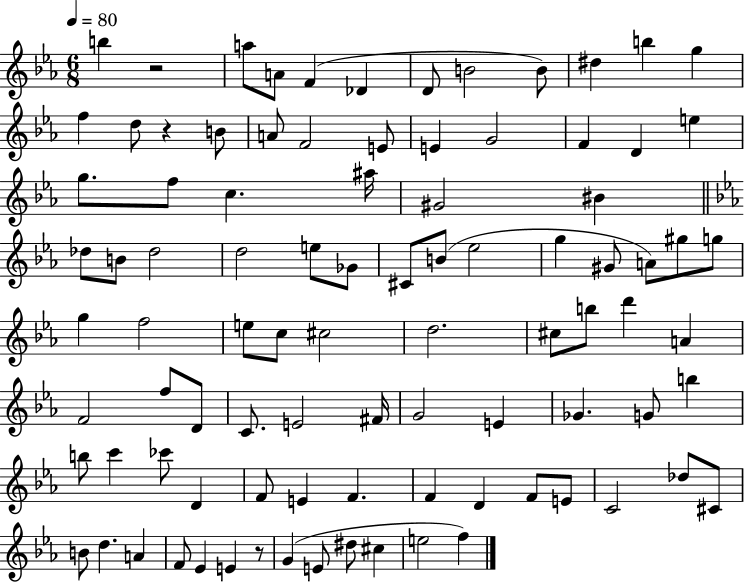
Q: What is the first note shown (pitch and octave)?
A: B5